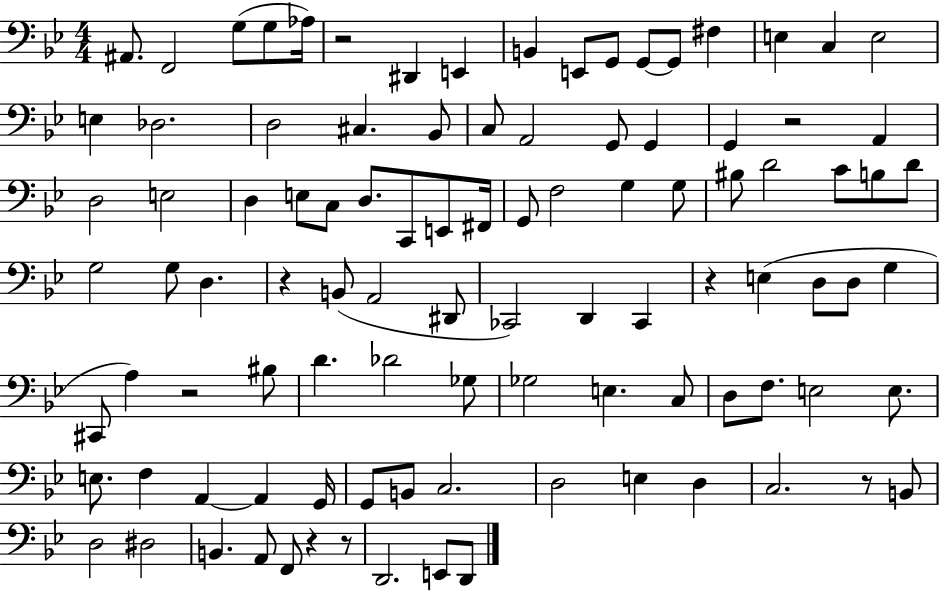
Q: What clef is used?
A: bass